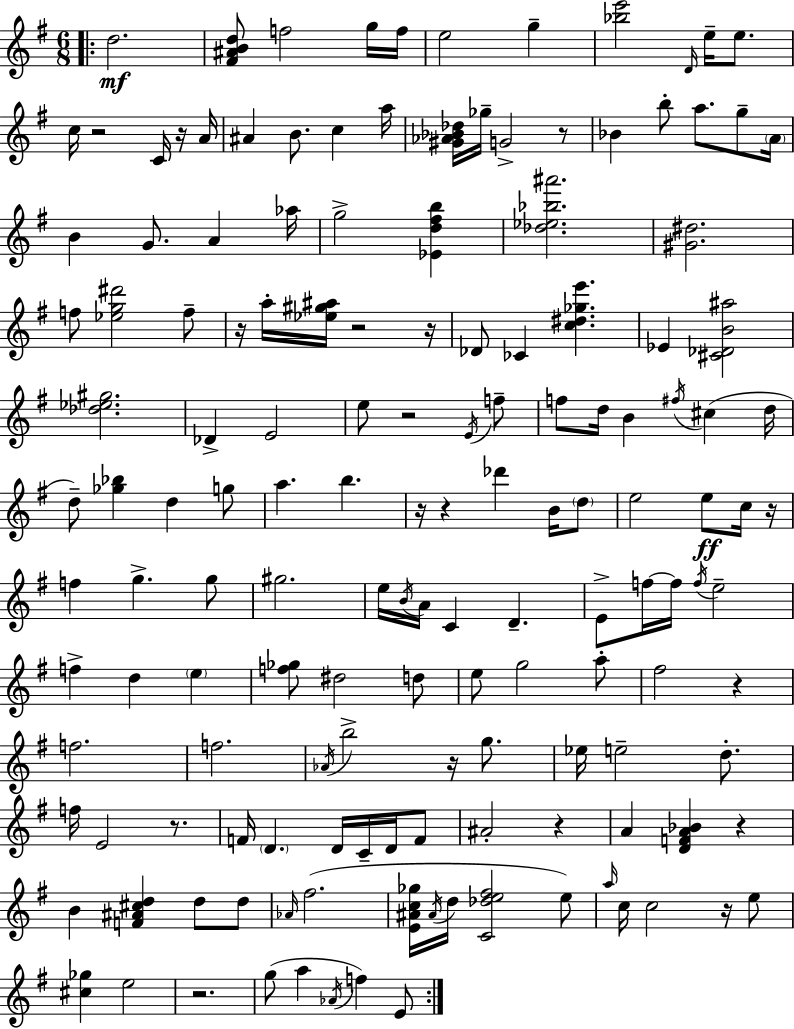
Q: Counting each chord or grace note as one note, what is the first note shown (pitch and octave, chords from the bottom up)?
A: D5